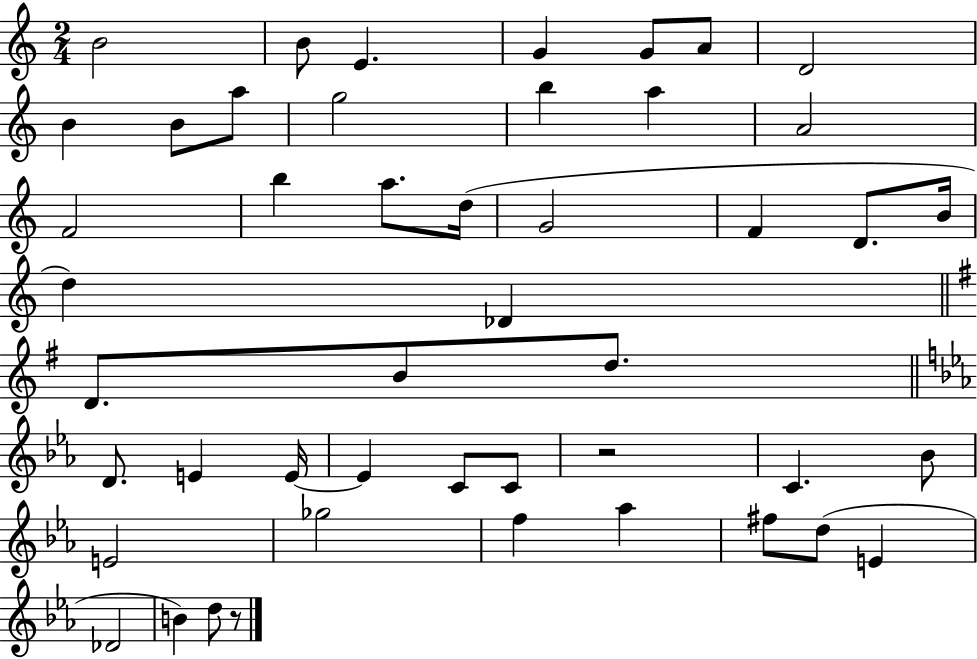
{
  \clef treble
  \numericTimeSignature
  \time 2/4
  \key c \major
  b'2 | b'8 e'4. | g'4 g'8 a'8 | d'2 | \break b'4 b'8 a''8 | g''2 | b''4 a''4 | a'2 | \break f'2 | b''4 a''8. d''16( | g'2 | f'4 d'8. b'16 | \break d''4) des'4 | \bar "||" \break \key g \major d'8. b'8 d''8. | \bar "||" \break \key c \minor d'8. e'4 e'16~ | e'4 c'8 c'8 | r2 | c'4. bes'8 | \break e'2 | ges''2 | f''4 aes''4 | fis''8 d''8( e'4 | \break des'2 | b'4) d''8 r8 | \bar "|."
}